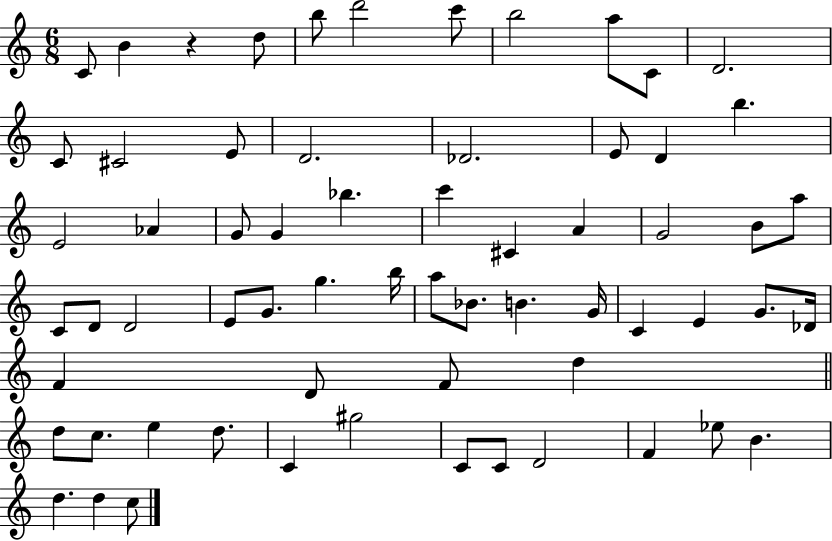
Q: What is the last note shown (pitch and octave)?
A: C5